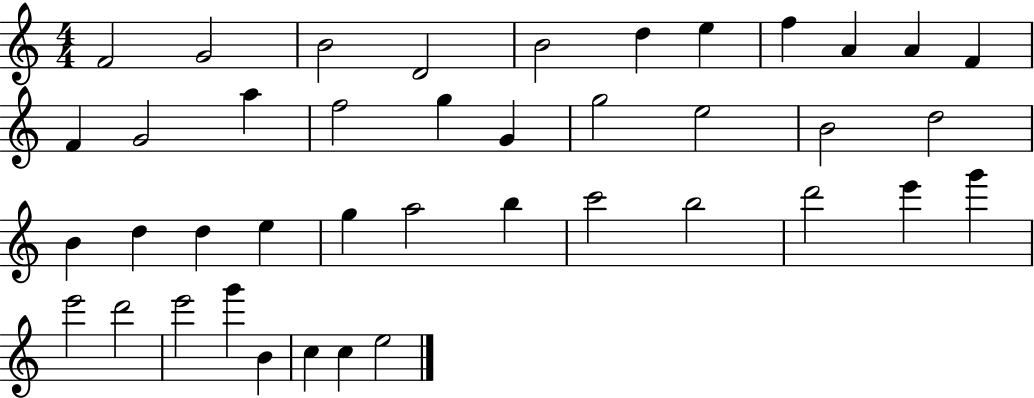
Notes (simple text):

F4/h G4/h B4/h D4/h B4/h D5/q E5/q F5/q A4/q A4/q F4/q F4/q G4/h A5/q F5/h G5/q G4/q G5/h E5/h B4/h D5/h B4/q D5/q D5/q E5/q G5/q A5/h B5/q C6/h B5/h D6/h E6/q G6/q E6/h D6/h E6/h G6/q B4/q C5/q C5/q E5/h